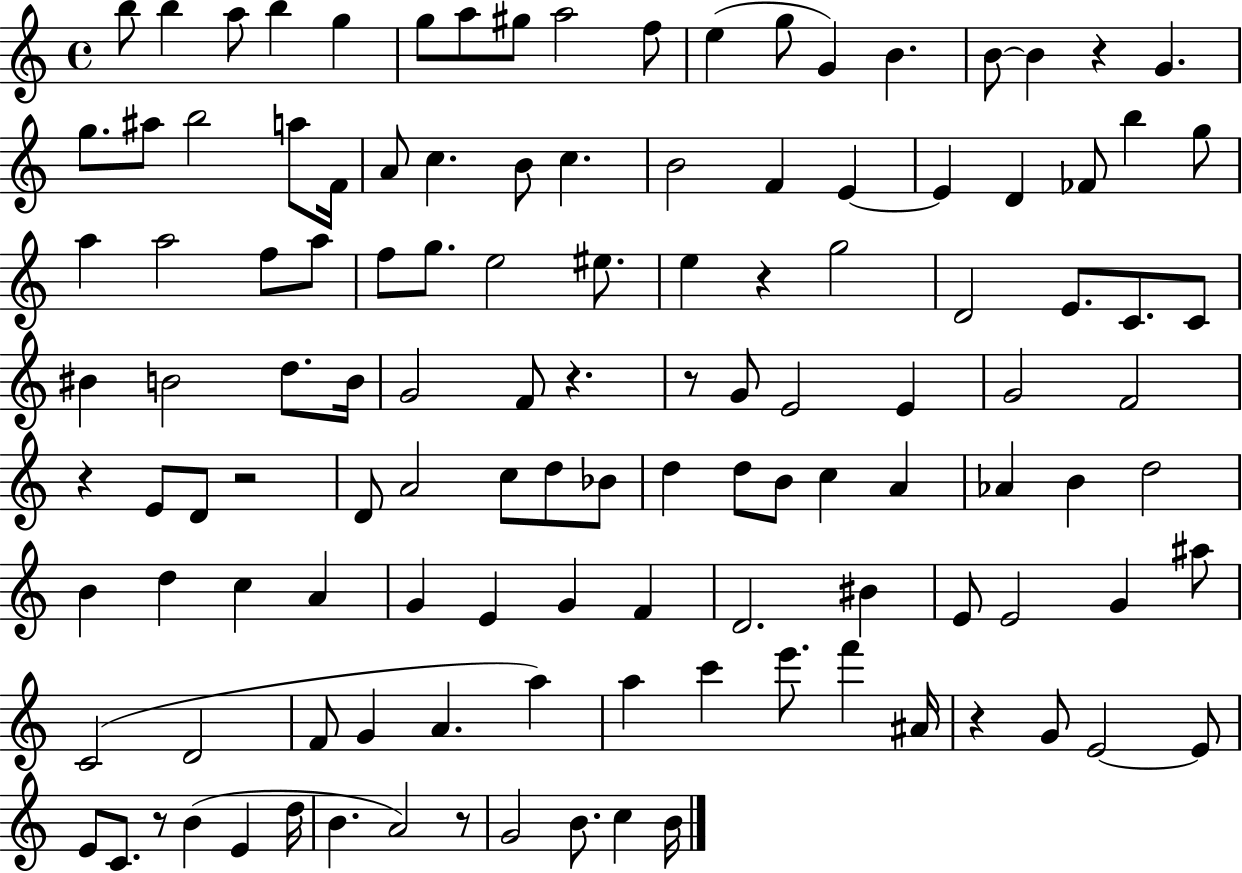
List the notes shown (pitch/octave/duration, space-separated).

B5/e B5/q A5/e B5/q G5/q G5/e A5/e G#5/e A5/h F5/e E5/q G5/e G4/q B4/q. B4/e B4/q R/q G4/q. G5/e. A#5/e B5/h A5/e F4/s A4/e C5/q. B4/e C5/q. B4/h F4/q E4/q E4/q D4/q Fb4/e B5/q G5/e A5/q A5/h F5/e A5/e F5/e G5/e. E5/h E#5/e. E5/q R/q G5/h D4/h E4/e. C4/e. C4/e B#4/q B4/h D5/e. B4/s G4/h F4/e R/q. R/e G4/e E4/h E4/q G4/h F4/h R/q E4/e D4/e R/h D4/e A4/h C5/e D5/e Bb4/e D5/q D5/e B4/e C5/q A4/q Ab4/q B4/q D5/h B4/q D5/q C5/q A4/q G4/q E4/q G4/q F4/q D4/h. B#4/q E4/e E4/h G4/q A#5/e C4/h D4/h F4/e G4/q A4/q. A5/q A5/q C6/q E6/e. F6/q A#4/s R/q G4/e E4/h E4/e E4/e C4/e. R/e B4/q E4/q D5/s B4/q. A4/h R/e G4/h B4/e. C5/q B4/s